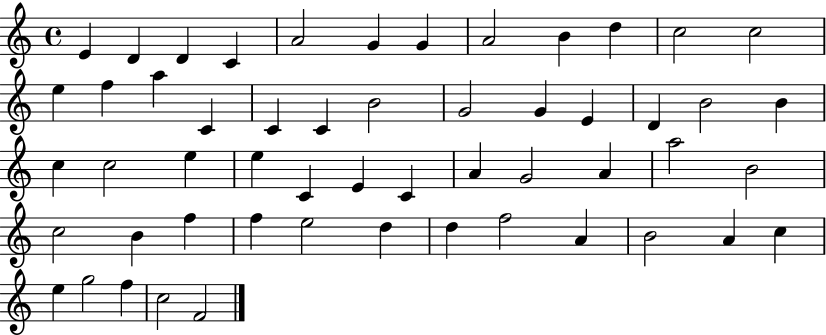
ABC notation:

X:1
T:
M:C
L:1/8
K:C
E2 D2 D2 C2 | A4 G2 G2 | A4 B2 d2 | c4 c4 |
e2 f2 a2 C2 | C2 C2 B4 | G4 G2 E2 | D2 B4 B2 |
c2 c4 e2 | e2 C2 E2 C2 | A2 G4 A2 | a4 B4 |
c4 B2 f2 | f2 e4 d2 | d2 f4 A2 | B4 A2 c2 |
e2 g4 f2 | c4 F4 |]